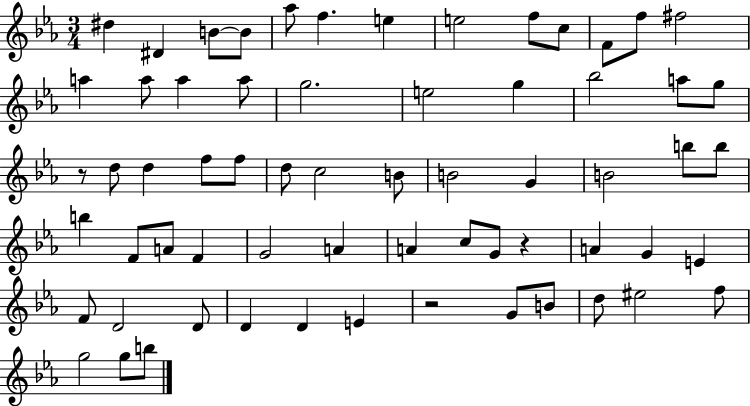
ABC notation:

X:1
T:
M:3/4
L:1/8
K:Eb
^d2 ^D2 =B- =B | a f3 =e2 | =e4 f c | F f ^f4 |
=a2 =a =a2 =a | g6 | =e4 g2 | b4 =a g |
z d d2 f f | d c4 =B | =B4 G2 | =B4 =b =b |
=b2 F =A F2 | G4 =A2 | =A2 c G z2 | =A2 G2 =E2 |
F D4 D | D2 D2 =E2 | z4 G =B | d ^e4 f |
g4 g =b |]